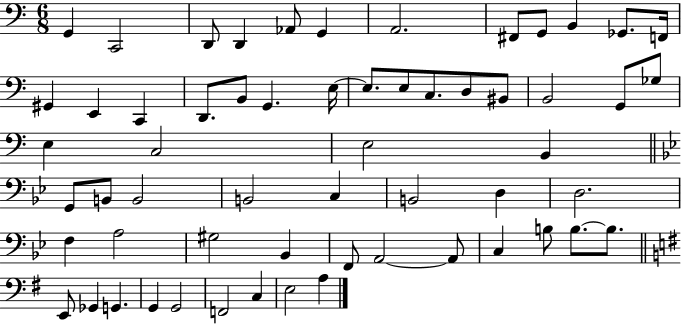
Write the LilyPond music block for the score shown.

{
  \clef bass
  \numericTimeSignature
  \time 6/8
  \key c \major
  g,4 c,2 | d,8 d,4 aes,8 g,4 | a,2. | fis,8 g,8 b,4 ges,8. f,16 | \break gis,4 e,4 c,4 | d,8. b,8 g,4. e16~ | e8. e8 c8. d8 bis,8 | b,2 g,8 ges8 | \break e4 c2 | e2 b,4 | \bar "||" \break \key g \minor g,8 b,8 b,2 | b,2 c4 | b,2 d4 | d2. | \break f4 a2 | gis2 bes,4 | f,8 a,2~ a,8 | c4 b8 b8.~ b8. | \break \bar "||" \break \key e \minor e,8 ges,4 g,4. | g,4 g,2 | f,2 c4 | e2 a4 | \break \bar "|."
}